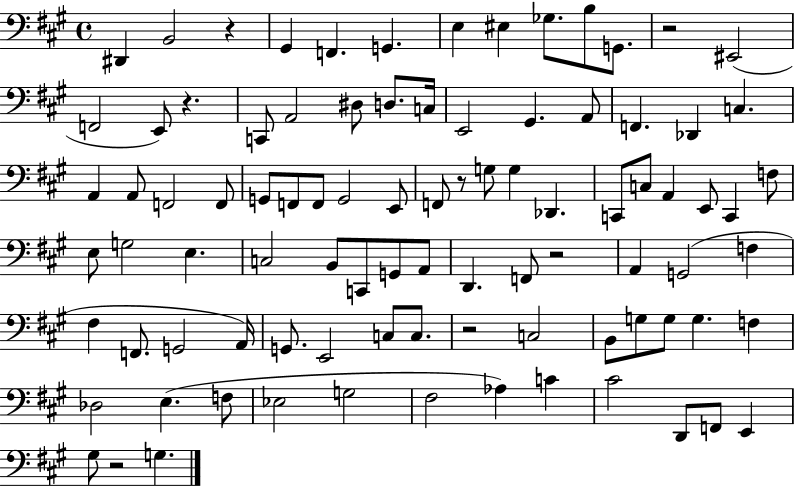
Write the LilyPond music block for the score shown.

{
  \clef bass
  \time 4/4
  \defaultTimeSignature
  \key a \major
  dis,4 b,2 r4 | gis,4 f,4. g,4. | e4 eis4 ges8. b8 g,8. | r2 eis,2( | \break f,2 e,8) r4. | c,8 a,2 dis8 d8. c16 | e,2 gis,4. a,8 | f,4. des,4 c4. | \break a,4 a,8 f,2 f,8 | g,8 f,8 f,8 g,2 e,8 | f,8 r8 g8 g4 des,4. | c,8 c8 a,4 e,8 c,4 f8 | \break e8 g2 e4. | c2 b,8 c,8 g,8 a,8 | d,4. f,8 r2 | a,4 g,2( f4 | \break fis4 f,8. g,2 a,16) | g,8. e,2 c8 c8. | r2 c2 | b,8 g8 g8 g4. f4 | \break des2 e4.( f8 | ees2 g2 | fis2 aes4) c'4 | cis'2 d,8 f,8 e,4 | \break gis8 r2 g4. | \bar "|."
}